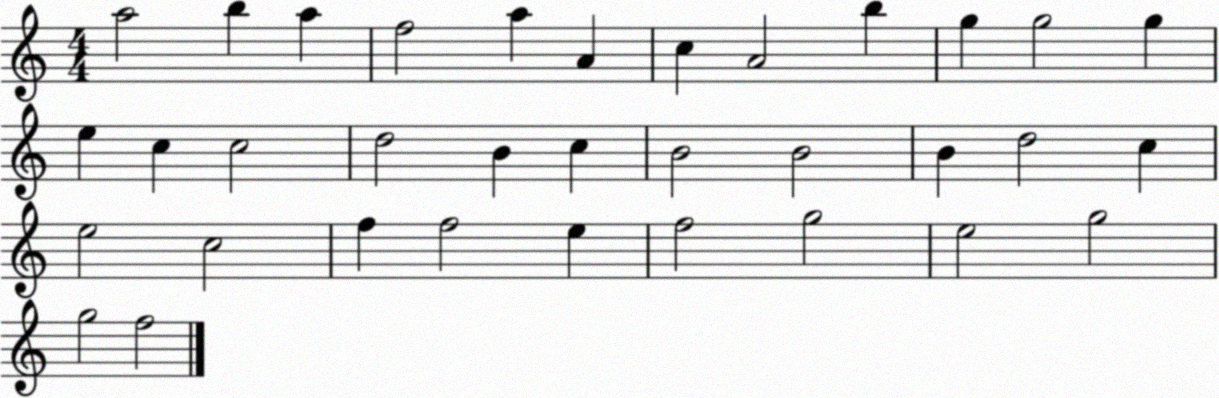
X:1
T:
M:4/4
L:1/8
K:C
a4 b2 a2 | f4 a2 A2 | c2 A4 b2 | g2 g4 g2 |
e2 c2 c4 | d4 B2 c2 | B4 B4 | B2 d4 c2 |
e4 c4 | f2 f4 e2 | f4 g4 | e4 g4 |
g4 f4 |]